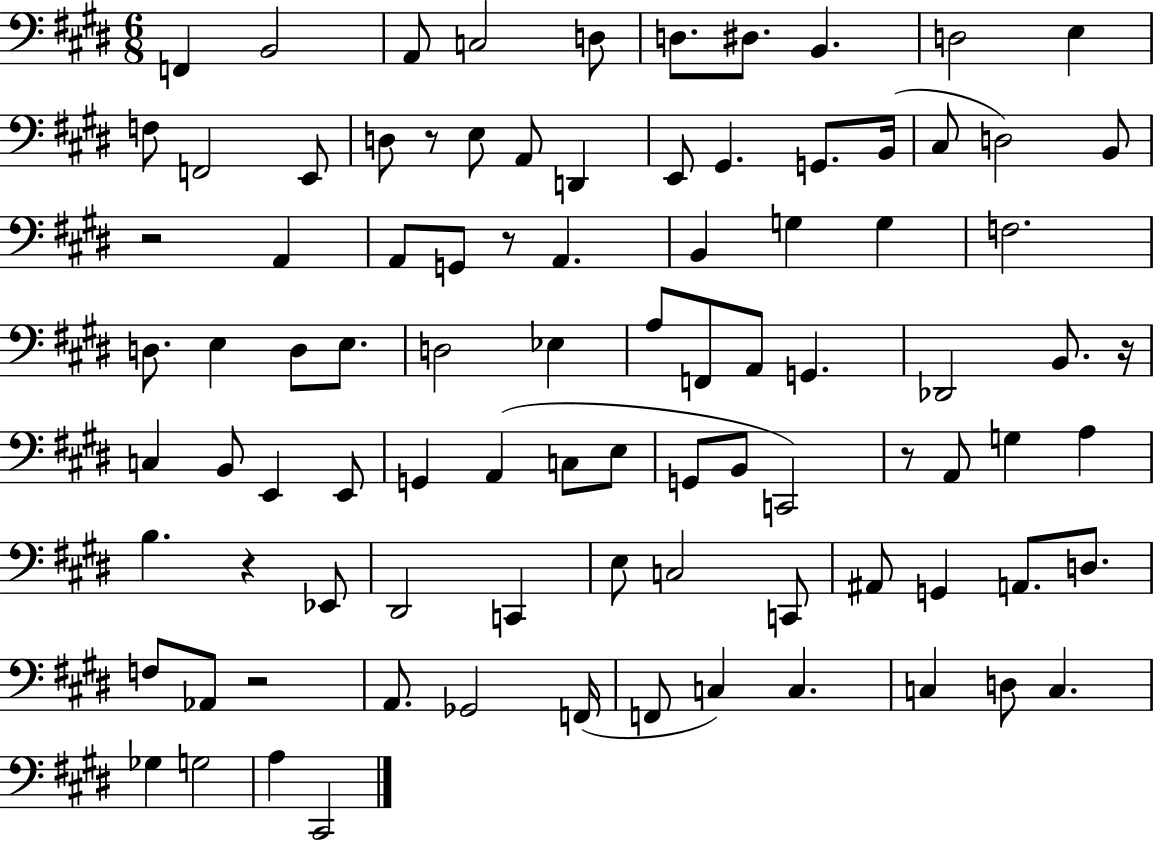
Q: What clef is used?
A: bass